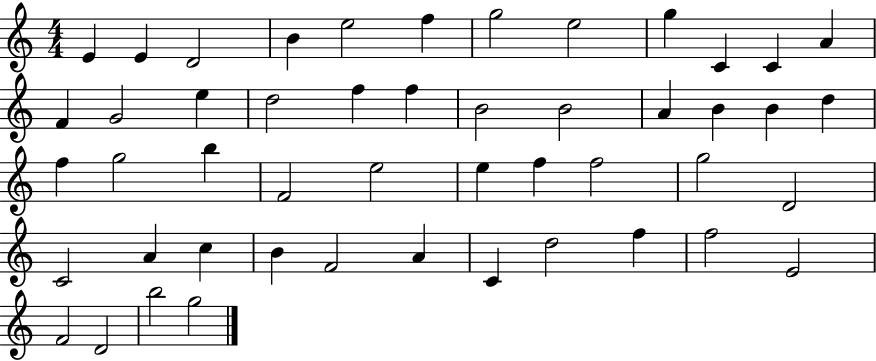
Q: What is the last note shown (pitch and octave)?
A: G5